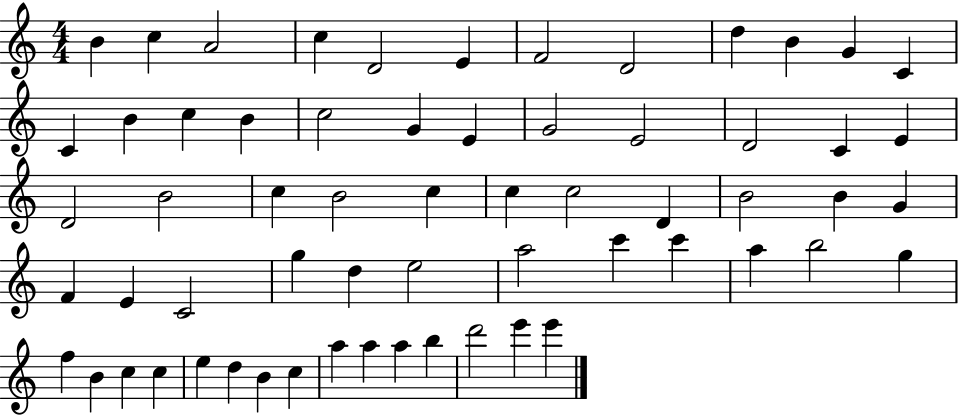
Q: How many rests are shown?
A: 0